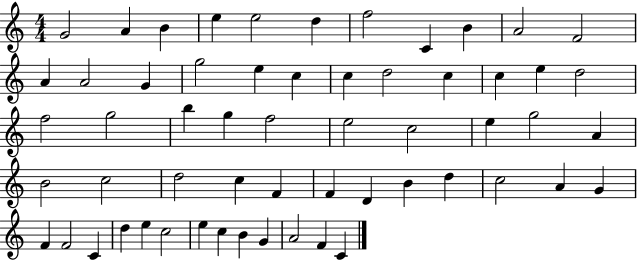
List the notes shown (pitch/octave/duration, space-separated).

G4/h A4/q B4/q E5/q E5/h D5/q F5/h C4/q B4/q A4/h F4/h A4/q A4/h G4/q G5/h E5/q C5/q C5/q D5/h C5/q C5/q E5/q D5/h F5/h G5/h B5/q G5/q F5/h E5/h C5/h E5/q G5/h A4/q B4/h C5/h D5/h C5/q F4/q F4/q D4/q B4/q D5/q C5/h A4/q G4/q F4/q F4/h C4/q D5/q E5/q C5/h E5/q C5/q B4/q G4/q A4/h F4/q C4/q